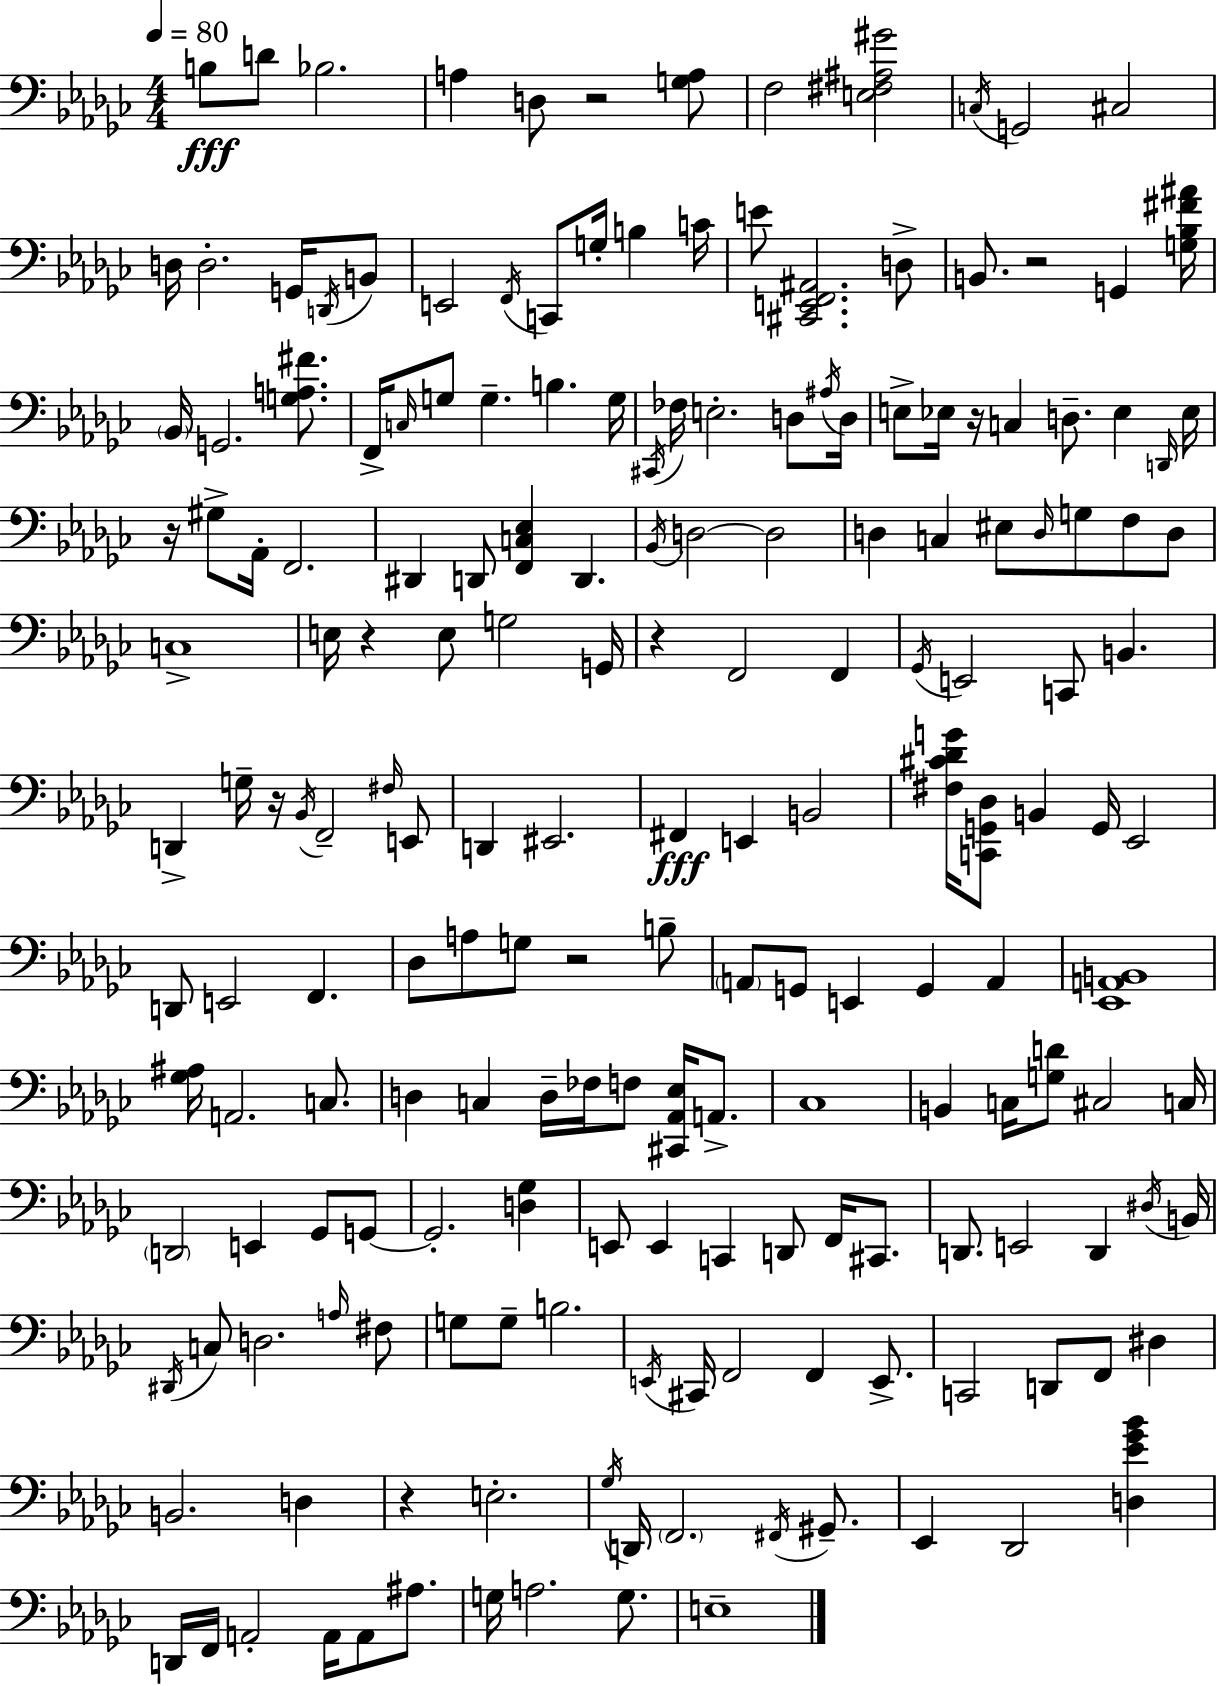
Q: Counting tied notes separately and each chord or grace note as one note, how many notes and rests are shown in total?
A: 187